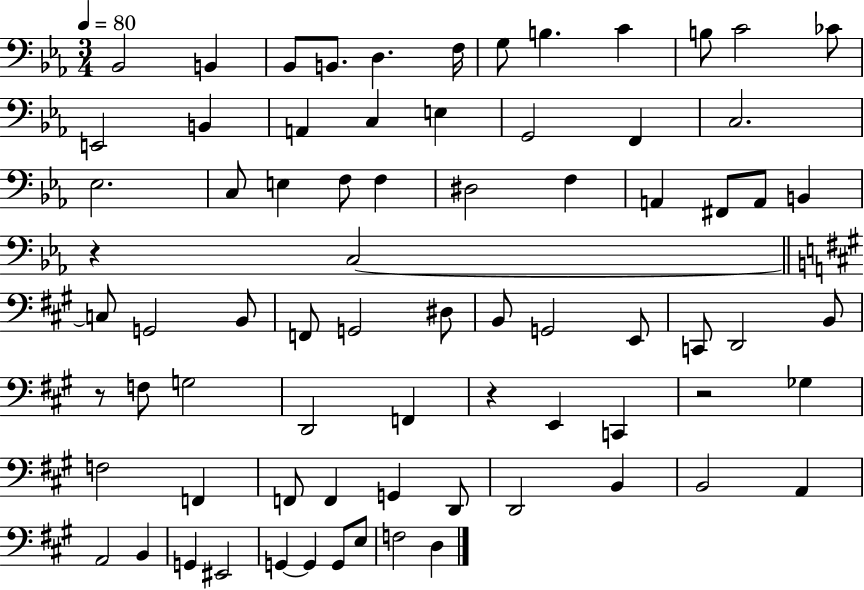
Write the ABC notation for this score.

X:1
T:
M:3/4
L:1/8
Q:1/4=80
K:Eb clef=bass
B,,4 =B,,2 | B,, =B,,3/2 D,3 F,/2 | G, =B,3 C2 | =B, C4 _C |
=E,,4 =B,,2 | =A,,2 C,2 =E,2 | G,,4 F,,2 | C,6 |
E,6 | C, =E,2 F, F,2 | ^D,4 F,2 | =A,,2 ^F,, =A,, =B,,2 |
z2 C,4- ||
K:A clef=bass
=C, =G,,4 B,, | =F,, =G,,4 ^D, | B,, =G,,4 E,, | =C,, D,,4 B,, |
z =F, =G,4 | D,,4 =F,,2 | z2 E,,2 =C,,2 | z4 _G,2 |
=F,4 =F,,2 | =F,, =F,,2 =G,,2 D,, | D,,4 B,,2 | B,,4 A,,2 |
A,,4 B,,2 | =G,,2 ^E,,4 | =G,,2- =G,,2 =G,, E, | =F,4 D,2 |]